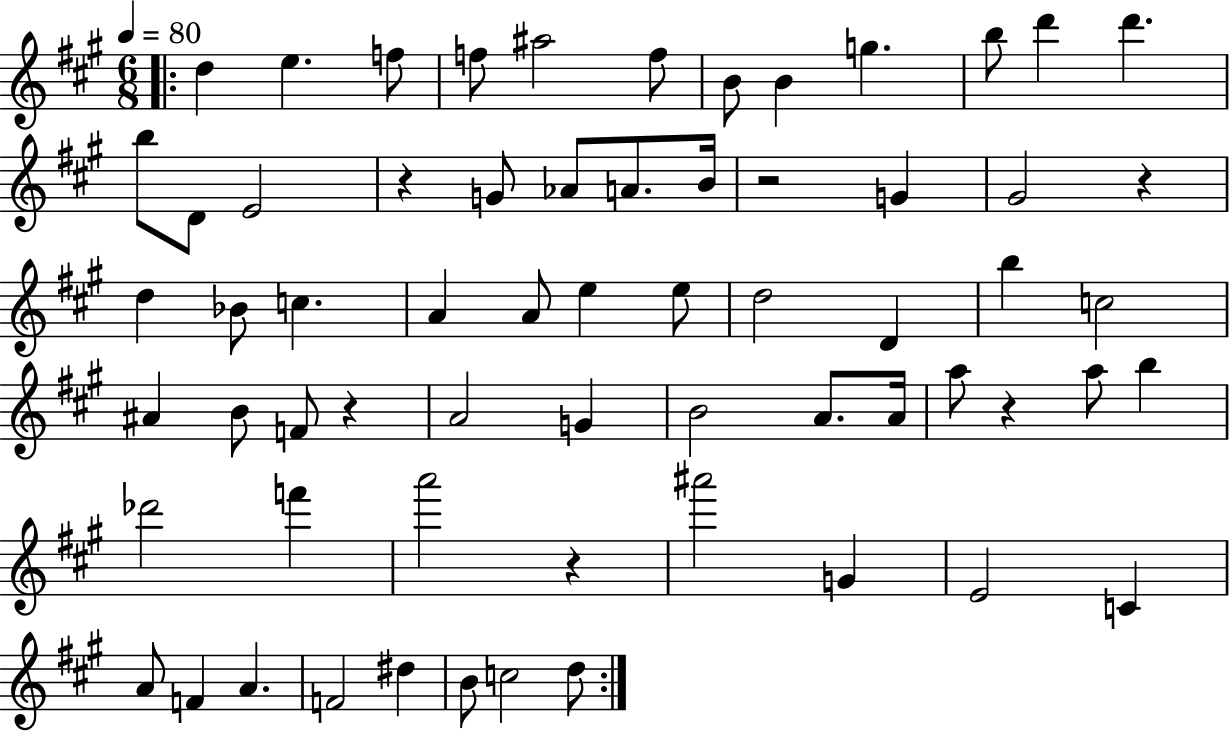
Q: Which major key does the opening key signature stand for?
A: A major